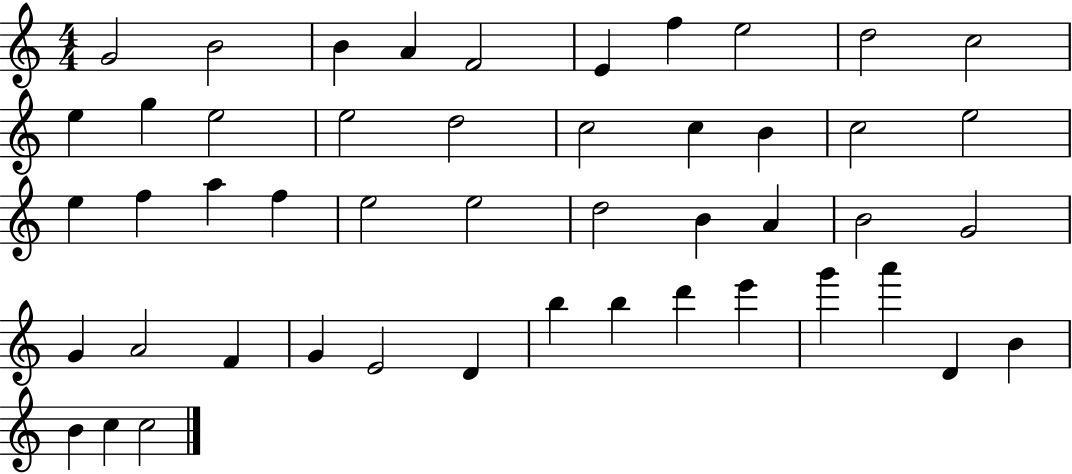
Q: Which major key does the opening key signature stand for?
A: C major